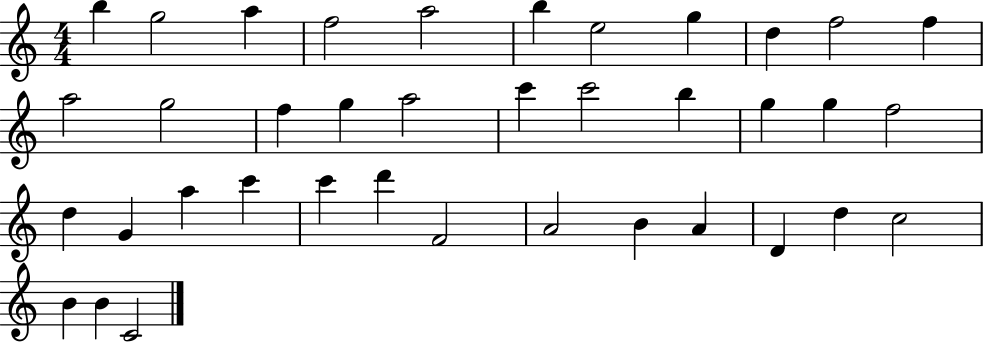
B5/q G5/h A5/q F5/h A5/h B5/q E5/h G5/q D5/q F5/h F5/q A5/h G5/h F5/q G5/q A5/h C6/q C6/h B5/q G5/q G5/q F5/h D5/q G4/q A5/q C6/q C6/q D6/q F4/h A4/h B4/q A4/q D4/q D5/q C5/h B4/q B4/q C4/h